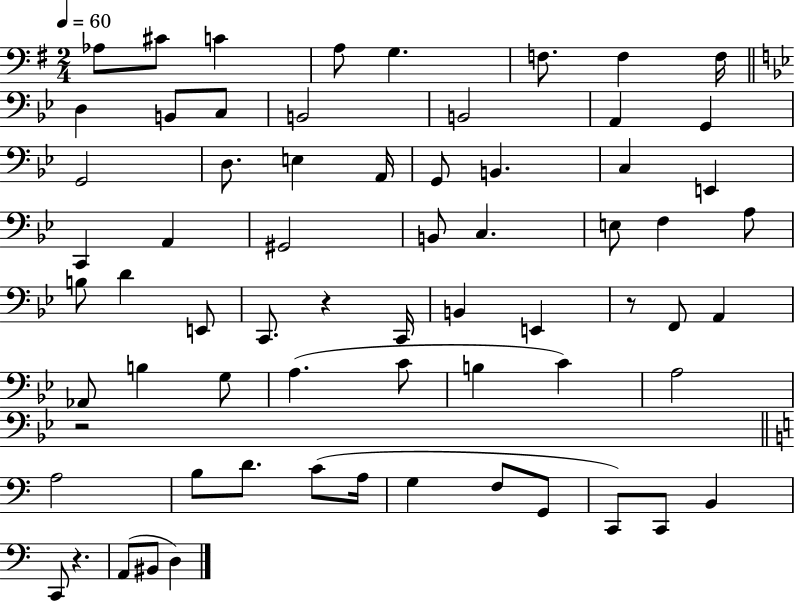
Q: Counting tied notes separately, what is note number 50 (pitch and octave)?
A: B3